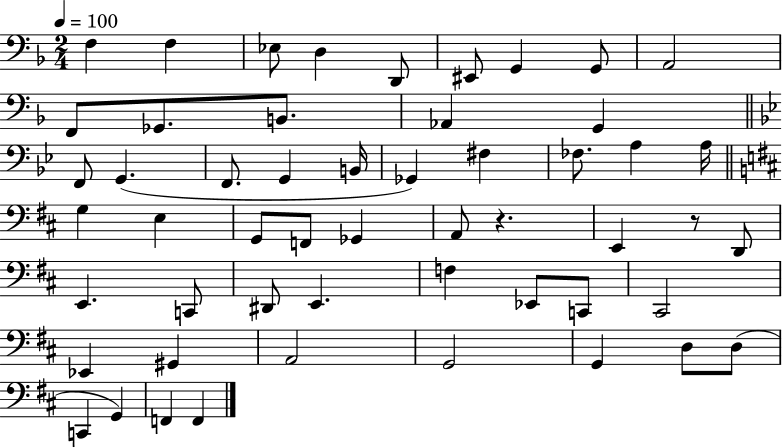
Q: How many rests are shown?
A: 2